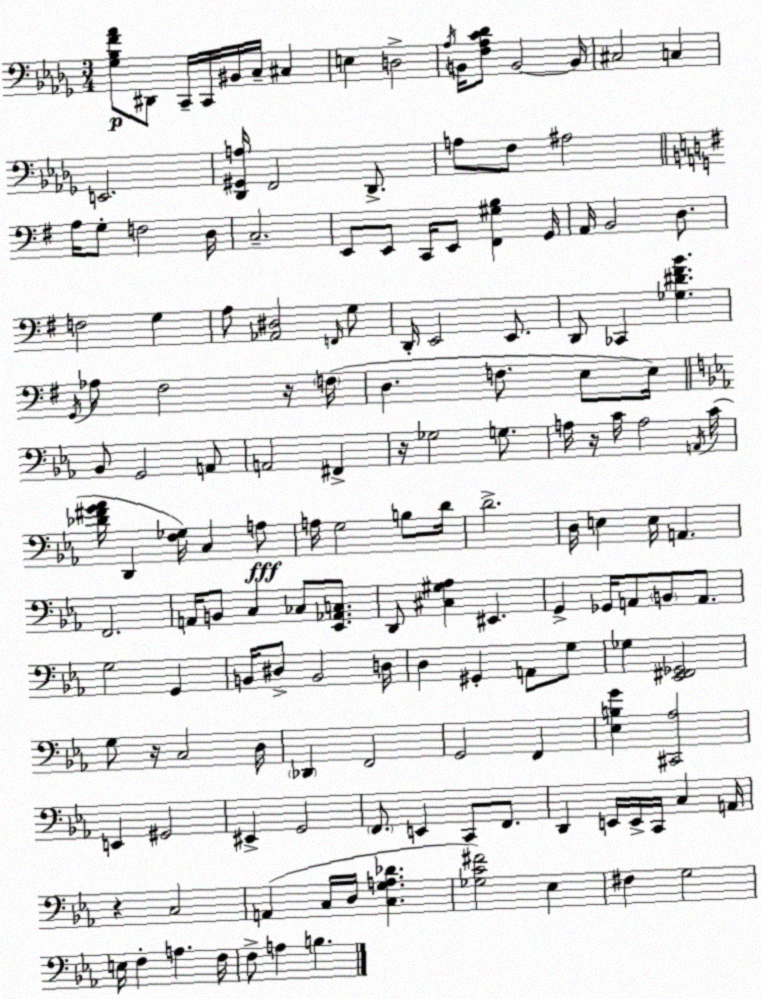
X:1
T:
M:3/4
L:1/8
K:Bbm clef=bass
!p![G,B,FA] ^D,, !tenuto!C,,/2 C,,/2 ^B,,/2 !tenuto!C,/2 ^C,2 | =E,2 !accent!=D,4 | {/A,/2} =B,,/2 [F,A,CD] =B,,4- =B,,/2 | ^C,4 =C,2 |
=E,,6 | [D,,^G,,=A,]/2 F,,4 !accent!D,,3/2 | =A, F, ^A,4 ||
K:Em clef=bass
A,/2 .G, =F,4 D,/2 | !tenuto!C,6 | E,, E,, C,,/2 E,, [F,,^G,B,]2 =G,,/2 | A,,/2 B,,4 D,3/2 |
=F,4 G,2 | A, [_A,,^D,]4 {=F,,/2} G, | .D,,/2 E,,4 E,,3/2 | D,, _C,,2 [_G,^DFB]3 |
{/G,,/2} _A, F,4 z/2 (=F,/2 | D,3 =F,3/2 E, E,/2) ||
K:Cm clef=bass
B,, G,,4 =A,, | =A,,4 !accent!^F,,2 | z/2 _G,4 =G,3/2 | =A,/2 z/2 C/2 =A,4 {/=A,,/2} (C/2 |
[_D^FGA]/2 =D,,2 [=F,_G,]/2) C,2 !fff!=A, | =A,/2 G,4 =B, D/2 | !accent!D6 | D,/2 =E,2 =E,/2 =A,,3 |
F,,6 | =A,,/2 =B,, C,2 _C, [E,,_A,,=C,]3/2 | D,, [^C,^G,A,]2 ^E,,3 | !accent!G,,2 _G,,/2 =A,, =B,, =A,,3/2 |
G,4 G,,2 | =B,,/2 !accent!^D, =B,,4 =D,/2 | D,2 .^G,,2 =A,, =G, | _G,2 [E,,^F,,_G,,]4 |
G, z/2 C,4 D,/2 | _D,,2 F,,4 | G,,4 F,,2 | [E,=B,G]2 [^C,,A,]4 |
=E,,2 ^G,,4 | !accent!^E,,2 G,,4 | F,,3/2 =E,,2 C,, F,,3/2 | D,,2 =E,,/2 !accent!=E,,/2 C,,/2 C,2 =A,,/2 |
z2 C,4 | (=A,,2 C,/2 D,/2 [C,G,=A,_D]3 | [_G,C^F]4) E,2 | ^F,2 G,4 |
=E,/2 .F,2 =A,3 F,/2 | !accent!F, =A,2 =B,3 |]